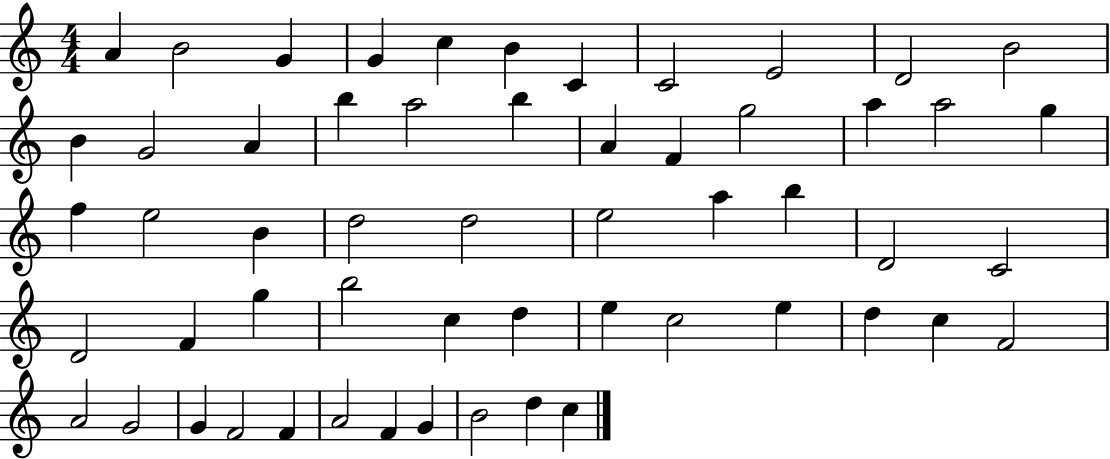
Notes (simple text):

A4/q B4/h G4/q G4/q C5/q B4/q C4/q C4/h E4/h D4/h B4/h B4/q G4/h A4/q B5/q A5/h B5/q A4/q F4/q G5/h A5/q A5/h G5/q F5/q E5/h B4/q D5/h D5/h E5/h A5/q B5/q D4/h C4/h D4/h F4/q G5/q B5/h C5/q D5/q E5/q C5/h E5/q D5/q C5/q F4/h A4/h G4/h G4/q F4/h F4/q A4/h F4/q G4/q B4/h D5/q C5/q